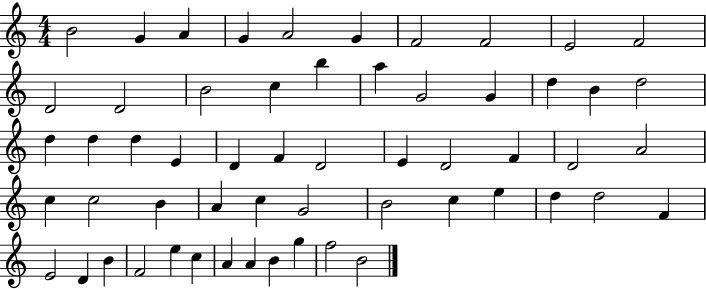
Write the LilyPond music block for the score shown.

{
  \clef treble
  \numericTimeSignature
  \time 4/4
  \key c \major
  b'2 g'4 a'4 | g'4 a'2 g'4 | f'2 f'2 | e'2 f'2 | \break d'2 d'2 | b'2 c''4 b''4 | a''4 g'2 g'4 | d''4 b'4 d''2 | \break d''4 d''4 d''4 e'4 | d'4 f'4 d'2 | e'4 d'2 f'4 | d'2 a'2 | \break c''4 c''2 b'4 | a'4 c''4 g'2 | b'2 c''4 e''4 | d''4 d''2 f'4 | \break e'2 d'4 b'4 | f'2 e''4 c''4 | a'4 a'4 b'4 g''4 | f''2 b'2 | \break \bar "|."
}